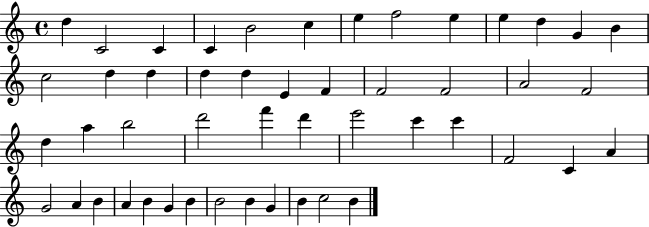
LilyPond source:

{
  \clef treble
  \time 4/4
  \defaultTimeSignature
  \key c \major
  d''4 c'2 c'4 | c'4 b'2 c''4 | e''4 f''2 e''4 | e''4 d''4 g'4 b'4 | \break c''2 d''4 d''4 | d''4 d''4 e'4 f'4 | f'2 f'2 | a'2 f'2 | \break d''4 a''4 b''2 | d'''2 f'''4 d'''4 | e'''2 c'''4 c'''4 | f'2 c'4 a'4 | \break g'2 a'4 b'4 | a'4 b'4 g'4 b'4 | b'2 b'4 g'4 | b'4 c''2 b'4 | \break \bar "|."
}